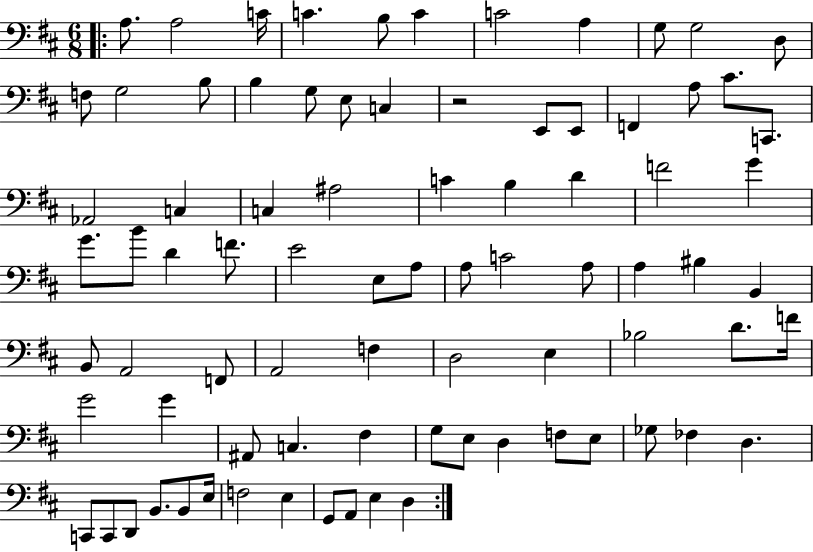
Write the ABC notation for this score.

X:1
T:
M:6/8
L:1/8
K:D clef=bass
|: A,3/2 A,4 =C/2 | =C3 B, =C2 | =C4 A,2 | G, G,4 D, |
=F, G,4 B, | B,2 G, E, =C,2 | z4 E,, E,, | =F,,2 A, C3/2 =C,,3/2 |
_A,,4 =C,2 | =C,2 ^A,4 | =C2 B,2 D2 | =F4 G2 |
G3/2 B D2 =F3/2 | E4 E, A, | A, =C4 A, | A,2 ^B,2 =B,,2 |
B,, A,,4 =F,, | A,,4 =F,2 | D,4 E,2 | _B,4 D3/2 =F/2 |
G4 G2 | ^A,, =C,3 F,2 | G, E, D,2 =F, E, | _G, _F,2 D,3 |
=C,, =C,, D,, B,,3/2 B,, E,/2 | =F,4 E,2 | G,, A,, E,2 D,2 :|